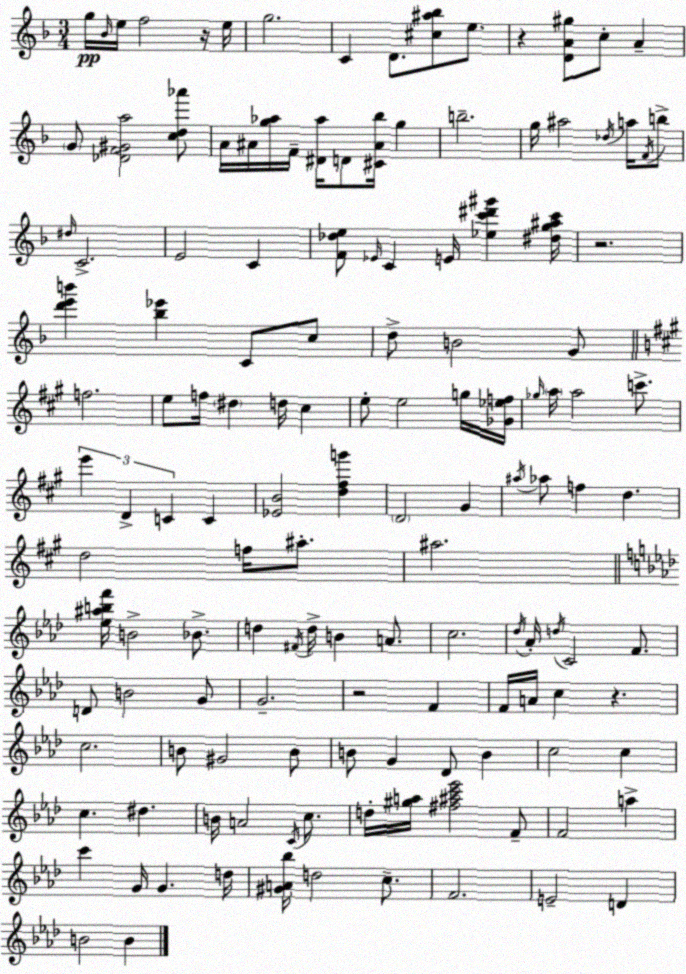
X:1
T:
M:3/4
L:1/8
K:Dm
!pp!g/2 {B/2} e/2 f4 z/2 e/2 | g6 | C2 D3/2 [^c^ab] e3/2 | z2 [DA^g] .c !tenuto!A2 |
G [_DF^Ga]4 [c=d_a'] | A/2 ^A/2 [g_a]/2 !tenuto!F/2 [^D_a]/2 =D [^C^Ab]/2 g2 | !tenuto!=b6 | g/2 ^a4 {/_d/2} =a/2 {/F/2} !accent!=b |
{^d/2} !accent!C6 | E4 C2 | [F_de] {_E/2} C2 =E/2 [_ec'^d'^g']2 [^d=g^ac']/2 | z6 |
[d'e'=b']2 [_b_e']2 C c | !accent!d =B4 G ||
K:A
=f6 | e =f/2 ^d2 =d/2 c2 | .e e4 =g/2 [_G_e=f]/2 | {_g/2} a/2 a4 !accent!=c'3/2 |
(3e'2 !accent!D2 =C2 =C2 | [_EB]4 [df=g']2 | D4 G2 | {/^a/2} _a =f2 d3 |
d4 =f/2 .^a3/2 | ^a6 ||
K:Fm
[e^a=bf']/2 !accent!=B4 !accent!_B3/2 | =d2 {/^F/2} !accent!=d/2 =B2 =A3/2 | c6 | {/d/2} .A/2 {/=d/2} C4 F3/2 |
=D =B4 G | !tenuto!G6 | z4 F2 | F/2 =A/2 c2 z3 |
c6 | =B ^G4 =B | =B G2 D =B2 | c4 c2 |
c3 ^d3 | =B/2 =A4 {/C/2} c3/2 | .=d/2 [^g=a]/2 [^f^ac'e']4 !tenuto!=F | F4 !accent!=a2 |
c'2 G/2 G3 =d/2 | [^G=Ab]/2 =d4 !tenuto!c3/2 | F6 | !tenuto!=E4 =D2 |
=B4 =B2 |]